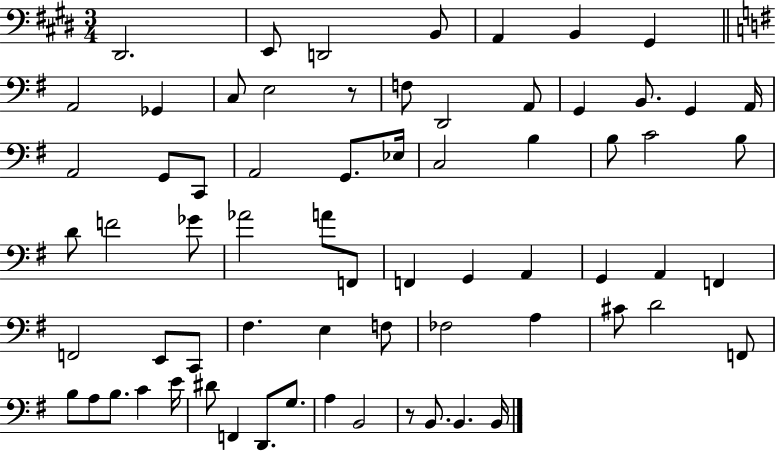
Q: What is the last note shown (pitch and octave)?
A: B2